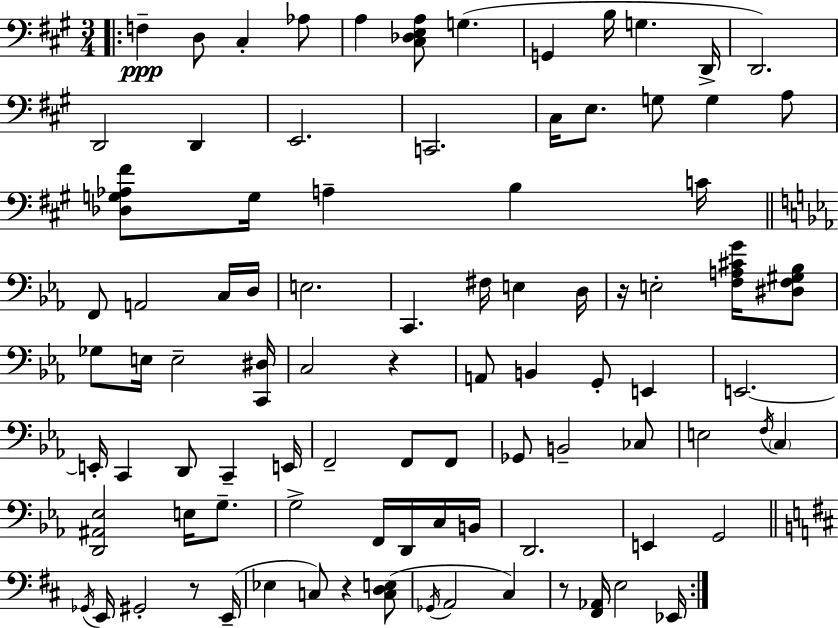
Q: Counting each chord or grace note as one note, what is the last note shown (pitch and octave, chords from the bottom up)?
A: Eb2